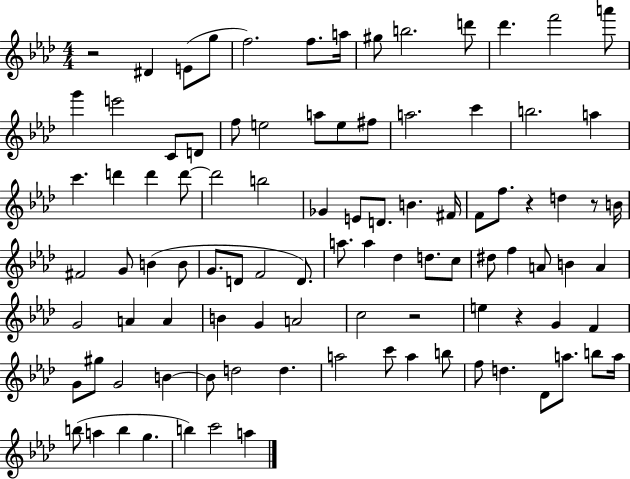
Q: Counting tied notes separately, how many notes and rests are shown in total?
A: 97